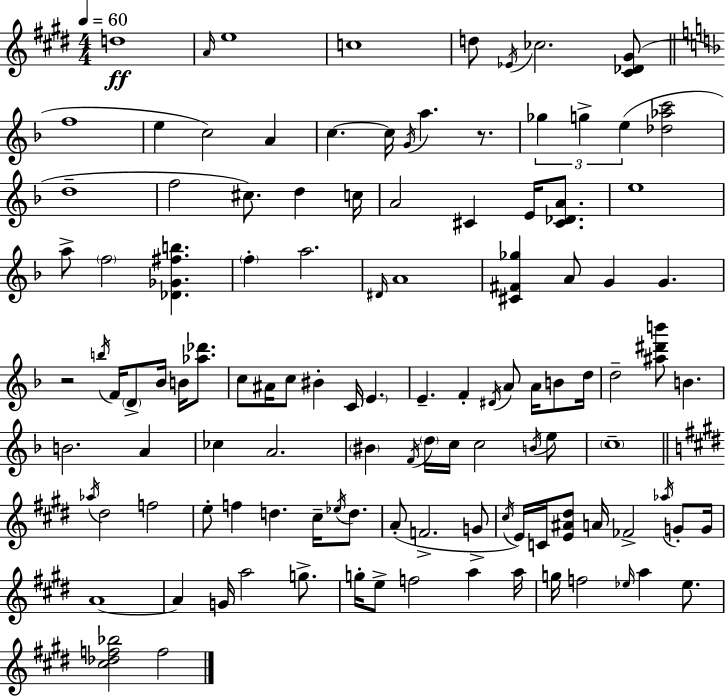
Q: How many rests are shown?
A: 2